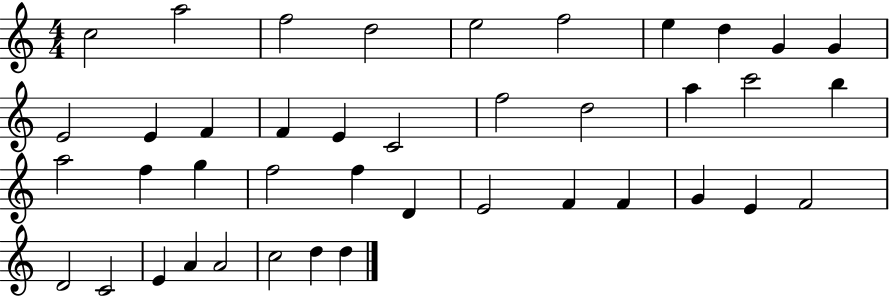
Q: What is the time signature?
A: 4/4